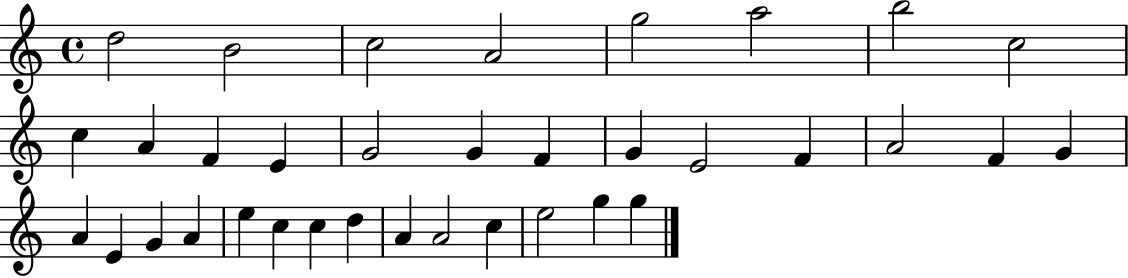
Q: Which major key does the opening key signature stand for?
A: C major